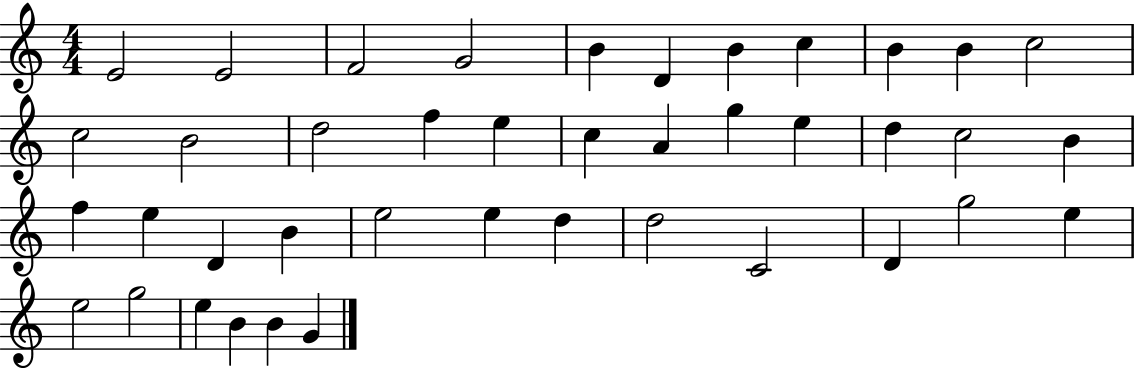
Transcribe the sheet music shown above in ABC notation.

X:1
T:
M:4/4
L:1/8
K:C
E4 E4 | F4 G4 | B2 D2 B2 c2 | B2 B2 c4 |
c4 B4 | d4 f2 e2 | c2 A2 g2 e2 | d2 c4 B2 |
f2 e2 D2 B2 | e4 e2 d2 | d4 C4 | D2 g4 e2 |
e4 g4 | e2 B2 B2 G2 |]